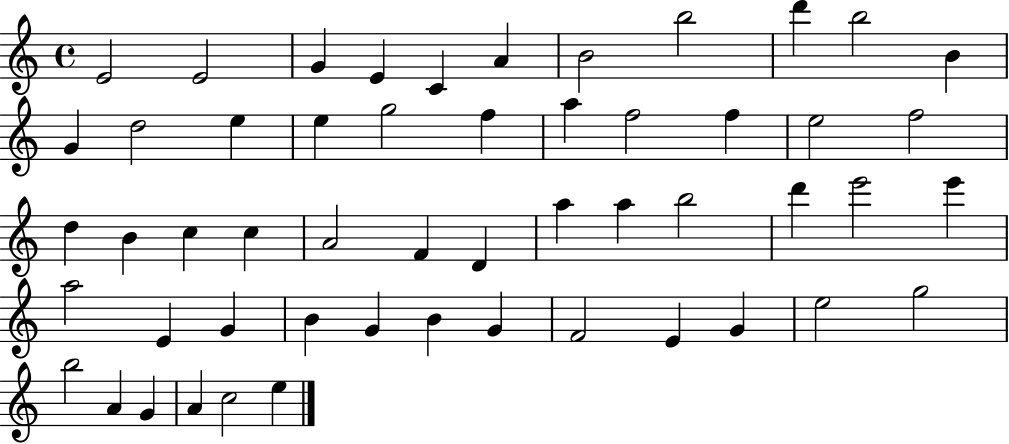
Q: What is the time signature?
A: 4/4